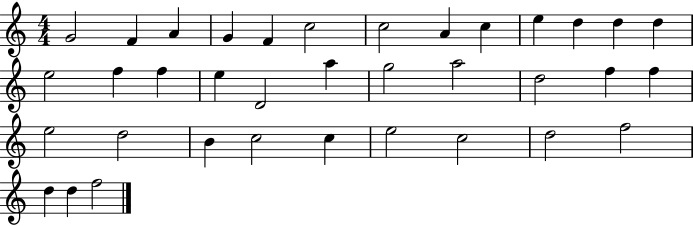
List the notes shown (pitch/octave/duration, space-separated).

G4/h F4/q A4/q G4/q F4/q C5/h C5/h A4/q C5/q E5/q D5/q D5/q D5/q E5/h F5/q F5/q E5/q D4/h A5/q G5/h A5/h D5/h F5/q F5/q E5/h D5/h B4/q C5/h C5/q E5/h C5/h D5/h F5/h D5/q D5/q F5/h